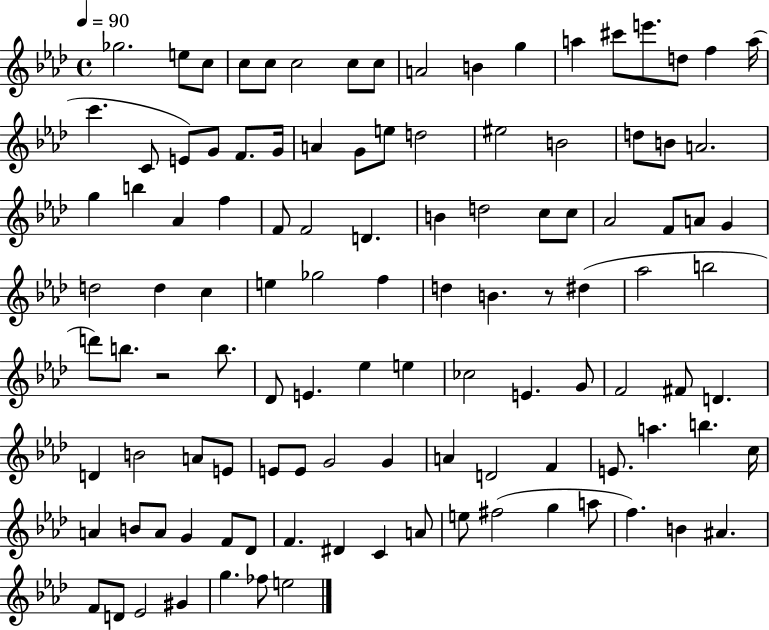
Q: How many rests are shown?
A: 2